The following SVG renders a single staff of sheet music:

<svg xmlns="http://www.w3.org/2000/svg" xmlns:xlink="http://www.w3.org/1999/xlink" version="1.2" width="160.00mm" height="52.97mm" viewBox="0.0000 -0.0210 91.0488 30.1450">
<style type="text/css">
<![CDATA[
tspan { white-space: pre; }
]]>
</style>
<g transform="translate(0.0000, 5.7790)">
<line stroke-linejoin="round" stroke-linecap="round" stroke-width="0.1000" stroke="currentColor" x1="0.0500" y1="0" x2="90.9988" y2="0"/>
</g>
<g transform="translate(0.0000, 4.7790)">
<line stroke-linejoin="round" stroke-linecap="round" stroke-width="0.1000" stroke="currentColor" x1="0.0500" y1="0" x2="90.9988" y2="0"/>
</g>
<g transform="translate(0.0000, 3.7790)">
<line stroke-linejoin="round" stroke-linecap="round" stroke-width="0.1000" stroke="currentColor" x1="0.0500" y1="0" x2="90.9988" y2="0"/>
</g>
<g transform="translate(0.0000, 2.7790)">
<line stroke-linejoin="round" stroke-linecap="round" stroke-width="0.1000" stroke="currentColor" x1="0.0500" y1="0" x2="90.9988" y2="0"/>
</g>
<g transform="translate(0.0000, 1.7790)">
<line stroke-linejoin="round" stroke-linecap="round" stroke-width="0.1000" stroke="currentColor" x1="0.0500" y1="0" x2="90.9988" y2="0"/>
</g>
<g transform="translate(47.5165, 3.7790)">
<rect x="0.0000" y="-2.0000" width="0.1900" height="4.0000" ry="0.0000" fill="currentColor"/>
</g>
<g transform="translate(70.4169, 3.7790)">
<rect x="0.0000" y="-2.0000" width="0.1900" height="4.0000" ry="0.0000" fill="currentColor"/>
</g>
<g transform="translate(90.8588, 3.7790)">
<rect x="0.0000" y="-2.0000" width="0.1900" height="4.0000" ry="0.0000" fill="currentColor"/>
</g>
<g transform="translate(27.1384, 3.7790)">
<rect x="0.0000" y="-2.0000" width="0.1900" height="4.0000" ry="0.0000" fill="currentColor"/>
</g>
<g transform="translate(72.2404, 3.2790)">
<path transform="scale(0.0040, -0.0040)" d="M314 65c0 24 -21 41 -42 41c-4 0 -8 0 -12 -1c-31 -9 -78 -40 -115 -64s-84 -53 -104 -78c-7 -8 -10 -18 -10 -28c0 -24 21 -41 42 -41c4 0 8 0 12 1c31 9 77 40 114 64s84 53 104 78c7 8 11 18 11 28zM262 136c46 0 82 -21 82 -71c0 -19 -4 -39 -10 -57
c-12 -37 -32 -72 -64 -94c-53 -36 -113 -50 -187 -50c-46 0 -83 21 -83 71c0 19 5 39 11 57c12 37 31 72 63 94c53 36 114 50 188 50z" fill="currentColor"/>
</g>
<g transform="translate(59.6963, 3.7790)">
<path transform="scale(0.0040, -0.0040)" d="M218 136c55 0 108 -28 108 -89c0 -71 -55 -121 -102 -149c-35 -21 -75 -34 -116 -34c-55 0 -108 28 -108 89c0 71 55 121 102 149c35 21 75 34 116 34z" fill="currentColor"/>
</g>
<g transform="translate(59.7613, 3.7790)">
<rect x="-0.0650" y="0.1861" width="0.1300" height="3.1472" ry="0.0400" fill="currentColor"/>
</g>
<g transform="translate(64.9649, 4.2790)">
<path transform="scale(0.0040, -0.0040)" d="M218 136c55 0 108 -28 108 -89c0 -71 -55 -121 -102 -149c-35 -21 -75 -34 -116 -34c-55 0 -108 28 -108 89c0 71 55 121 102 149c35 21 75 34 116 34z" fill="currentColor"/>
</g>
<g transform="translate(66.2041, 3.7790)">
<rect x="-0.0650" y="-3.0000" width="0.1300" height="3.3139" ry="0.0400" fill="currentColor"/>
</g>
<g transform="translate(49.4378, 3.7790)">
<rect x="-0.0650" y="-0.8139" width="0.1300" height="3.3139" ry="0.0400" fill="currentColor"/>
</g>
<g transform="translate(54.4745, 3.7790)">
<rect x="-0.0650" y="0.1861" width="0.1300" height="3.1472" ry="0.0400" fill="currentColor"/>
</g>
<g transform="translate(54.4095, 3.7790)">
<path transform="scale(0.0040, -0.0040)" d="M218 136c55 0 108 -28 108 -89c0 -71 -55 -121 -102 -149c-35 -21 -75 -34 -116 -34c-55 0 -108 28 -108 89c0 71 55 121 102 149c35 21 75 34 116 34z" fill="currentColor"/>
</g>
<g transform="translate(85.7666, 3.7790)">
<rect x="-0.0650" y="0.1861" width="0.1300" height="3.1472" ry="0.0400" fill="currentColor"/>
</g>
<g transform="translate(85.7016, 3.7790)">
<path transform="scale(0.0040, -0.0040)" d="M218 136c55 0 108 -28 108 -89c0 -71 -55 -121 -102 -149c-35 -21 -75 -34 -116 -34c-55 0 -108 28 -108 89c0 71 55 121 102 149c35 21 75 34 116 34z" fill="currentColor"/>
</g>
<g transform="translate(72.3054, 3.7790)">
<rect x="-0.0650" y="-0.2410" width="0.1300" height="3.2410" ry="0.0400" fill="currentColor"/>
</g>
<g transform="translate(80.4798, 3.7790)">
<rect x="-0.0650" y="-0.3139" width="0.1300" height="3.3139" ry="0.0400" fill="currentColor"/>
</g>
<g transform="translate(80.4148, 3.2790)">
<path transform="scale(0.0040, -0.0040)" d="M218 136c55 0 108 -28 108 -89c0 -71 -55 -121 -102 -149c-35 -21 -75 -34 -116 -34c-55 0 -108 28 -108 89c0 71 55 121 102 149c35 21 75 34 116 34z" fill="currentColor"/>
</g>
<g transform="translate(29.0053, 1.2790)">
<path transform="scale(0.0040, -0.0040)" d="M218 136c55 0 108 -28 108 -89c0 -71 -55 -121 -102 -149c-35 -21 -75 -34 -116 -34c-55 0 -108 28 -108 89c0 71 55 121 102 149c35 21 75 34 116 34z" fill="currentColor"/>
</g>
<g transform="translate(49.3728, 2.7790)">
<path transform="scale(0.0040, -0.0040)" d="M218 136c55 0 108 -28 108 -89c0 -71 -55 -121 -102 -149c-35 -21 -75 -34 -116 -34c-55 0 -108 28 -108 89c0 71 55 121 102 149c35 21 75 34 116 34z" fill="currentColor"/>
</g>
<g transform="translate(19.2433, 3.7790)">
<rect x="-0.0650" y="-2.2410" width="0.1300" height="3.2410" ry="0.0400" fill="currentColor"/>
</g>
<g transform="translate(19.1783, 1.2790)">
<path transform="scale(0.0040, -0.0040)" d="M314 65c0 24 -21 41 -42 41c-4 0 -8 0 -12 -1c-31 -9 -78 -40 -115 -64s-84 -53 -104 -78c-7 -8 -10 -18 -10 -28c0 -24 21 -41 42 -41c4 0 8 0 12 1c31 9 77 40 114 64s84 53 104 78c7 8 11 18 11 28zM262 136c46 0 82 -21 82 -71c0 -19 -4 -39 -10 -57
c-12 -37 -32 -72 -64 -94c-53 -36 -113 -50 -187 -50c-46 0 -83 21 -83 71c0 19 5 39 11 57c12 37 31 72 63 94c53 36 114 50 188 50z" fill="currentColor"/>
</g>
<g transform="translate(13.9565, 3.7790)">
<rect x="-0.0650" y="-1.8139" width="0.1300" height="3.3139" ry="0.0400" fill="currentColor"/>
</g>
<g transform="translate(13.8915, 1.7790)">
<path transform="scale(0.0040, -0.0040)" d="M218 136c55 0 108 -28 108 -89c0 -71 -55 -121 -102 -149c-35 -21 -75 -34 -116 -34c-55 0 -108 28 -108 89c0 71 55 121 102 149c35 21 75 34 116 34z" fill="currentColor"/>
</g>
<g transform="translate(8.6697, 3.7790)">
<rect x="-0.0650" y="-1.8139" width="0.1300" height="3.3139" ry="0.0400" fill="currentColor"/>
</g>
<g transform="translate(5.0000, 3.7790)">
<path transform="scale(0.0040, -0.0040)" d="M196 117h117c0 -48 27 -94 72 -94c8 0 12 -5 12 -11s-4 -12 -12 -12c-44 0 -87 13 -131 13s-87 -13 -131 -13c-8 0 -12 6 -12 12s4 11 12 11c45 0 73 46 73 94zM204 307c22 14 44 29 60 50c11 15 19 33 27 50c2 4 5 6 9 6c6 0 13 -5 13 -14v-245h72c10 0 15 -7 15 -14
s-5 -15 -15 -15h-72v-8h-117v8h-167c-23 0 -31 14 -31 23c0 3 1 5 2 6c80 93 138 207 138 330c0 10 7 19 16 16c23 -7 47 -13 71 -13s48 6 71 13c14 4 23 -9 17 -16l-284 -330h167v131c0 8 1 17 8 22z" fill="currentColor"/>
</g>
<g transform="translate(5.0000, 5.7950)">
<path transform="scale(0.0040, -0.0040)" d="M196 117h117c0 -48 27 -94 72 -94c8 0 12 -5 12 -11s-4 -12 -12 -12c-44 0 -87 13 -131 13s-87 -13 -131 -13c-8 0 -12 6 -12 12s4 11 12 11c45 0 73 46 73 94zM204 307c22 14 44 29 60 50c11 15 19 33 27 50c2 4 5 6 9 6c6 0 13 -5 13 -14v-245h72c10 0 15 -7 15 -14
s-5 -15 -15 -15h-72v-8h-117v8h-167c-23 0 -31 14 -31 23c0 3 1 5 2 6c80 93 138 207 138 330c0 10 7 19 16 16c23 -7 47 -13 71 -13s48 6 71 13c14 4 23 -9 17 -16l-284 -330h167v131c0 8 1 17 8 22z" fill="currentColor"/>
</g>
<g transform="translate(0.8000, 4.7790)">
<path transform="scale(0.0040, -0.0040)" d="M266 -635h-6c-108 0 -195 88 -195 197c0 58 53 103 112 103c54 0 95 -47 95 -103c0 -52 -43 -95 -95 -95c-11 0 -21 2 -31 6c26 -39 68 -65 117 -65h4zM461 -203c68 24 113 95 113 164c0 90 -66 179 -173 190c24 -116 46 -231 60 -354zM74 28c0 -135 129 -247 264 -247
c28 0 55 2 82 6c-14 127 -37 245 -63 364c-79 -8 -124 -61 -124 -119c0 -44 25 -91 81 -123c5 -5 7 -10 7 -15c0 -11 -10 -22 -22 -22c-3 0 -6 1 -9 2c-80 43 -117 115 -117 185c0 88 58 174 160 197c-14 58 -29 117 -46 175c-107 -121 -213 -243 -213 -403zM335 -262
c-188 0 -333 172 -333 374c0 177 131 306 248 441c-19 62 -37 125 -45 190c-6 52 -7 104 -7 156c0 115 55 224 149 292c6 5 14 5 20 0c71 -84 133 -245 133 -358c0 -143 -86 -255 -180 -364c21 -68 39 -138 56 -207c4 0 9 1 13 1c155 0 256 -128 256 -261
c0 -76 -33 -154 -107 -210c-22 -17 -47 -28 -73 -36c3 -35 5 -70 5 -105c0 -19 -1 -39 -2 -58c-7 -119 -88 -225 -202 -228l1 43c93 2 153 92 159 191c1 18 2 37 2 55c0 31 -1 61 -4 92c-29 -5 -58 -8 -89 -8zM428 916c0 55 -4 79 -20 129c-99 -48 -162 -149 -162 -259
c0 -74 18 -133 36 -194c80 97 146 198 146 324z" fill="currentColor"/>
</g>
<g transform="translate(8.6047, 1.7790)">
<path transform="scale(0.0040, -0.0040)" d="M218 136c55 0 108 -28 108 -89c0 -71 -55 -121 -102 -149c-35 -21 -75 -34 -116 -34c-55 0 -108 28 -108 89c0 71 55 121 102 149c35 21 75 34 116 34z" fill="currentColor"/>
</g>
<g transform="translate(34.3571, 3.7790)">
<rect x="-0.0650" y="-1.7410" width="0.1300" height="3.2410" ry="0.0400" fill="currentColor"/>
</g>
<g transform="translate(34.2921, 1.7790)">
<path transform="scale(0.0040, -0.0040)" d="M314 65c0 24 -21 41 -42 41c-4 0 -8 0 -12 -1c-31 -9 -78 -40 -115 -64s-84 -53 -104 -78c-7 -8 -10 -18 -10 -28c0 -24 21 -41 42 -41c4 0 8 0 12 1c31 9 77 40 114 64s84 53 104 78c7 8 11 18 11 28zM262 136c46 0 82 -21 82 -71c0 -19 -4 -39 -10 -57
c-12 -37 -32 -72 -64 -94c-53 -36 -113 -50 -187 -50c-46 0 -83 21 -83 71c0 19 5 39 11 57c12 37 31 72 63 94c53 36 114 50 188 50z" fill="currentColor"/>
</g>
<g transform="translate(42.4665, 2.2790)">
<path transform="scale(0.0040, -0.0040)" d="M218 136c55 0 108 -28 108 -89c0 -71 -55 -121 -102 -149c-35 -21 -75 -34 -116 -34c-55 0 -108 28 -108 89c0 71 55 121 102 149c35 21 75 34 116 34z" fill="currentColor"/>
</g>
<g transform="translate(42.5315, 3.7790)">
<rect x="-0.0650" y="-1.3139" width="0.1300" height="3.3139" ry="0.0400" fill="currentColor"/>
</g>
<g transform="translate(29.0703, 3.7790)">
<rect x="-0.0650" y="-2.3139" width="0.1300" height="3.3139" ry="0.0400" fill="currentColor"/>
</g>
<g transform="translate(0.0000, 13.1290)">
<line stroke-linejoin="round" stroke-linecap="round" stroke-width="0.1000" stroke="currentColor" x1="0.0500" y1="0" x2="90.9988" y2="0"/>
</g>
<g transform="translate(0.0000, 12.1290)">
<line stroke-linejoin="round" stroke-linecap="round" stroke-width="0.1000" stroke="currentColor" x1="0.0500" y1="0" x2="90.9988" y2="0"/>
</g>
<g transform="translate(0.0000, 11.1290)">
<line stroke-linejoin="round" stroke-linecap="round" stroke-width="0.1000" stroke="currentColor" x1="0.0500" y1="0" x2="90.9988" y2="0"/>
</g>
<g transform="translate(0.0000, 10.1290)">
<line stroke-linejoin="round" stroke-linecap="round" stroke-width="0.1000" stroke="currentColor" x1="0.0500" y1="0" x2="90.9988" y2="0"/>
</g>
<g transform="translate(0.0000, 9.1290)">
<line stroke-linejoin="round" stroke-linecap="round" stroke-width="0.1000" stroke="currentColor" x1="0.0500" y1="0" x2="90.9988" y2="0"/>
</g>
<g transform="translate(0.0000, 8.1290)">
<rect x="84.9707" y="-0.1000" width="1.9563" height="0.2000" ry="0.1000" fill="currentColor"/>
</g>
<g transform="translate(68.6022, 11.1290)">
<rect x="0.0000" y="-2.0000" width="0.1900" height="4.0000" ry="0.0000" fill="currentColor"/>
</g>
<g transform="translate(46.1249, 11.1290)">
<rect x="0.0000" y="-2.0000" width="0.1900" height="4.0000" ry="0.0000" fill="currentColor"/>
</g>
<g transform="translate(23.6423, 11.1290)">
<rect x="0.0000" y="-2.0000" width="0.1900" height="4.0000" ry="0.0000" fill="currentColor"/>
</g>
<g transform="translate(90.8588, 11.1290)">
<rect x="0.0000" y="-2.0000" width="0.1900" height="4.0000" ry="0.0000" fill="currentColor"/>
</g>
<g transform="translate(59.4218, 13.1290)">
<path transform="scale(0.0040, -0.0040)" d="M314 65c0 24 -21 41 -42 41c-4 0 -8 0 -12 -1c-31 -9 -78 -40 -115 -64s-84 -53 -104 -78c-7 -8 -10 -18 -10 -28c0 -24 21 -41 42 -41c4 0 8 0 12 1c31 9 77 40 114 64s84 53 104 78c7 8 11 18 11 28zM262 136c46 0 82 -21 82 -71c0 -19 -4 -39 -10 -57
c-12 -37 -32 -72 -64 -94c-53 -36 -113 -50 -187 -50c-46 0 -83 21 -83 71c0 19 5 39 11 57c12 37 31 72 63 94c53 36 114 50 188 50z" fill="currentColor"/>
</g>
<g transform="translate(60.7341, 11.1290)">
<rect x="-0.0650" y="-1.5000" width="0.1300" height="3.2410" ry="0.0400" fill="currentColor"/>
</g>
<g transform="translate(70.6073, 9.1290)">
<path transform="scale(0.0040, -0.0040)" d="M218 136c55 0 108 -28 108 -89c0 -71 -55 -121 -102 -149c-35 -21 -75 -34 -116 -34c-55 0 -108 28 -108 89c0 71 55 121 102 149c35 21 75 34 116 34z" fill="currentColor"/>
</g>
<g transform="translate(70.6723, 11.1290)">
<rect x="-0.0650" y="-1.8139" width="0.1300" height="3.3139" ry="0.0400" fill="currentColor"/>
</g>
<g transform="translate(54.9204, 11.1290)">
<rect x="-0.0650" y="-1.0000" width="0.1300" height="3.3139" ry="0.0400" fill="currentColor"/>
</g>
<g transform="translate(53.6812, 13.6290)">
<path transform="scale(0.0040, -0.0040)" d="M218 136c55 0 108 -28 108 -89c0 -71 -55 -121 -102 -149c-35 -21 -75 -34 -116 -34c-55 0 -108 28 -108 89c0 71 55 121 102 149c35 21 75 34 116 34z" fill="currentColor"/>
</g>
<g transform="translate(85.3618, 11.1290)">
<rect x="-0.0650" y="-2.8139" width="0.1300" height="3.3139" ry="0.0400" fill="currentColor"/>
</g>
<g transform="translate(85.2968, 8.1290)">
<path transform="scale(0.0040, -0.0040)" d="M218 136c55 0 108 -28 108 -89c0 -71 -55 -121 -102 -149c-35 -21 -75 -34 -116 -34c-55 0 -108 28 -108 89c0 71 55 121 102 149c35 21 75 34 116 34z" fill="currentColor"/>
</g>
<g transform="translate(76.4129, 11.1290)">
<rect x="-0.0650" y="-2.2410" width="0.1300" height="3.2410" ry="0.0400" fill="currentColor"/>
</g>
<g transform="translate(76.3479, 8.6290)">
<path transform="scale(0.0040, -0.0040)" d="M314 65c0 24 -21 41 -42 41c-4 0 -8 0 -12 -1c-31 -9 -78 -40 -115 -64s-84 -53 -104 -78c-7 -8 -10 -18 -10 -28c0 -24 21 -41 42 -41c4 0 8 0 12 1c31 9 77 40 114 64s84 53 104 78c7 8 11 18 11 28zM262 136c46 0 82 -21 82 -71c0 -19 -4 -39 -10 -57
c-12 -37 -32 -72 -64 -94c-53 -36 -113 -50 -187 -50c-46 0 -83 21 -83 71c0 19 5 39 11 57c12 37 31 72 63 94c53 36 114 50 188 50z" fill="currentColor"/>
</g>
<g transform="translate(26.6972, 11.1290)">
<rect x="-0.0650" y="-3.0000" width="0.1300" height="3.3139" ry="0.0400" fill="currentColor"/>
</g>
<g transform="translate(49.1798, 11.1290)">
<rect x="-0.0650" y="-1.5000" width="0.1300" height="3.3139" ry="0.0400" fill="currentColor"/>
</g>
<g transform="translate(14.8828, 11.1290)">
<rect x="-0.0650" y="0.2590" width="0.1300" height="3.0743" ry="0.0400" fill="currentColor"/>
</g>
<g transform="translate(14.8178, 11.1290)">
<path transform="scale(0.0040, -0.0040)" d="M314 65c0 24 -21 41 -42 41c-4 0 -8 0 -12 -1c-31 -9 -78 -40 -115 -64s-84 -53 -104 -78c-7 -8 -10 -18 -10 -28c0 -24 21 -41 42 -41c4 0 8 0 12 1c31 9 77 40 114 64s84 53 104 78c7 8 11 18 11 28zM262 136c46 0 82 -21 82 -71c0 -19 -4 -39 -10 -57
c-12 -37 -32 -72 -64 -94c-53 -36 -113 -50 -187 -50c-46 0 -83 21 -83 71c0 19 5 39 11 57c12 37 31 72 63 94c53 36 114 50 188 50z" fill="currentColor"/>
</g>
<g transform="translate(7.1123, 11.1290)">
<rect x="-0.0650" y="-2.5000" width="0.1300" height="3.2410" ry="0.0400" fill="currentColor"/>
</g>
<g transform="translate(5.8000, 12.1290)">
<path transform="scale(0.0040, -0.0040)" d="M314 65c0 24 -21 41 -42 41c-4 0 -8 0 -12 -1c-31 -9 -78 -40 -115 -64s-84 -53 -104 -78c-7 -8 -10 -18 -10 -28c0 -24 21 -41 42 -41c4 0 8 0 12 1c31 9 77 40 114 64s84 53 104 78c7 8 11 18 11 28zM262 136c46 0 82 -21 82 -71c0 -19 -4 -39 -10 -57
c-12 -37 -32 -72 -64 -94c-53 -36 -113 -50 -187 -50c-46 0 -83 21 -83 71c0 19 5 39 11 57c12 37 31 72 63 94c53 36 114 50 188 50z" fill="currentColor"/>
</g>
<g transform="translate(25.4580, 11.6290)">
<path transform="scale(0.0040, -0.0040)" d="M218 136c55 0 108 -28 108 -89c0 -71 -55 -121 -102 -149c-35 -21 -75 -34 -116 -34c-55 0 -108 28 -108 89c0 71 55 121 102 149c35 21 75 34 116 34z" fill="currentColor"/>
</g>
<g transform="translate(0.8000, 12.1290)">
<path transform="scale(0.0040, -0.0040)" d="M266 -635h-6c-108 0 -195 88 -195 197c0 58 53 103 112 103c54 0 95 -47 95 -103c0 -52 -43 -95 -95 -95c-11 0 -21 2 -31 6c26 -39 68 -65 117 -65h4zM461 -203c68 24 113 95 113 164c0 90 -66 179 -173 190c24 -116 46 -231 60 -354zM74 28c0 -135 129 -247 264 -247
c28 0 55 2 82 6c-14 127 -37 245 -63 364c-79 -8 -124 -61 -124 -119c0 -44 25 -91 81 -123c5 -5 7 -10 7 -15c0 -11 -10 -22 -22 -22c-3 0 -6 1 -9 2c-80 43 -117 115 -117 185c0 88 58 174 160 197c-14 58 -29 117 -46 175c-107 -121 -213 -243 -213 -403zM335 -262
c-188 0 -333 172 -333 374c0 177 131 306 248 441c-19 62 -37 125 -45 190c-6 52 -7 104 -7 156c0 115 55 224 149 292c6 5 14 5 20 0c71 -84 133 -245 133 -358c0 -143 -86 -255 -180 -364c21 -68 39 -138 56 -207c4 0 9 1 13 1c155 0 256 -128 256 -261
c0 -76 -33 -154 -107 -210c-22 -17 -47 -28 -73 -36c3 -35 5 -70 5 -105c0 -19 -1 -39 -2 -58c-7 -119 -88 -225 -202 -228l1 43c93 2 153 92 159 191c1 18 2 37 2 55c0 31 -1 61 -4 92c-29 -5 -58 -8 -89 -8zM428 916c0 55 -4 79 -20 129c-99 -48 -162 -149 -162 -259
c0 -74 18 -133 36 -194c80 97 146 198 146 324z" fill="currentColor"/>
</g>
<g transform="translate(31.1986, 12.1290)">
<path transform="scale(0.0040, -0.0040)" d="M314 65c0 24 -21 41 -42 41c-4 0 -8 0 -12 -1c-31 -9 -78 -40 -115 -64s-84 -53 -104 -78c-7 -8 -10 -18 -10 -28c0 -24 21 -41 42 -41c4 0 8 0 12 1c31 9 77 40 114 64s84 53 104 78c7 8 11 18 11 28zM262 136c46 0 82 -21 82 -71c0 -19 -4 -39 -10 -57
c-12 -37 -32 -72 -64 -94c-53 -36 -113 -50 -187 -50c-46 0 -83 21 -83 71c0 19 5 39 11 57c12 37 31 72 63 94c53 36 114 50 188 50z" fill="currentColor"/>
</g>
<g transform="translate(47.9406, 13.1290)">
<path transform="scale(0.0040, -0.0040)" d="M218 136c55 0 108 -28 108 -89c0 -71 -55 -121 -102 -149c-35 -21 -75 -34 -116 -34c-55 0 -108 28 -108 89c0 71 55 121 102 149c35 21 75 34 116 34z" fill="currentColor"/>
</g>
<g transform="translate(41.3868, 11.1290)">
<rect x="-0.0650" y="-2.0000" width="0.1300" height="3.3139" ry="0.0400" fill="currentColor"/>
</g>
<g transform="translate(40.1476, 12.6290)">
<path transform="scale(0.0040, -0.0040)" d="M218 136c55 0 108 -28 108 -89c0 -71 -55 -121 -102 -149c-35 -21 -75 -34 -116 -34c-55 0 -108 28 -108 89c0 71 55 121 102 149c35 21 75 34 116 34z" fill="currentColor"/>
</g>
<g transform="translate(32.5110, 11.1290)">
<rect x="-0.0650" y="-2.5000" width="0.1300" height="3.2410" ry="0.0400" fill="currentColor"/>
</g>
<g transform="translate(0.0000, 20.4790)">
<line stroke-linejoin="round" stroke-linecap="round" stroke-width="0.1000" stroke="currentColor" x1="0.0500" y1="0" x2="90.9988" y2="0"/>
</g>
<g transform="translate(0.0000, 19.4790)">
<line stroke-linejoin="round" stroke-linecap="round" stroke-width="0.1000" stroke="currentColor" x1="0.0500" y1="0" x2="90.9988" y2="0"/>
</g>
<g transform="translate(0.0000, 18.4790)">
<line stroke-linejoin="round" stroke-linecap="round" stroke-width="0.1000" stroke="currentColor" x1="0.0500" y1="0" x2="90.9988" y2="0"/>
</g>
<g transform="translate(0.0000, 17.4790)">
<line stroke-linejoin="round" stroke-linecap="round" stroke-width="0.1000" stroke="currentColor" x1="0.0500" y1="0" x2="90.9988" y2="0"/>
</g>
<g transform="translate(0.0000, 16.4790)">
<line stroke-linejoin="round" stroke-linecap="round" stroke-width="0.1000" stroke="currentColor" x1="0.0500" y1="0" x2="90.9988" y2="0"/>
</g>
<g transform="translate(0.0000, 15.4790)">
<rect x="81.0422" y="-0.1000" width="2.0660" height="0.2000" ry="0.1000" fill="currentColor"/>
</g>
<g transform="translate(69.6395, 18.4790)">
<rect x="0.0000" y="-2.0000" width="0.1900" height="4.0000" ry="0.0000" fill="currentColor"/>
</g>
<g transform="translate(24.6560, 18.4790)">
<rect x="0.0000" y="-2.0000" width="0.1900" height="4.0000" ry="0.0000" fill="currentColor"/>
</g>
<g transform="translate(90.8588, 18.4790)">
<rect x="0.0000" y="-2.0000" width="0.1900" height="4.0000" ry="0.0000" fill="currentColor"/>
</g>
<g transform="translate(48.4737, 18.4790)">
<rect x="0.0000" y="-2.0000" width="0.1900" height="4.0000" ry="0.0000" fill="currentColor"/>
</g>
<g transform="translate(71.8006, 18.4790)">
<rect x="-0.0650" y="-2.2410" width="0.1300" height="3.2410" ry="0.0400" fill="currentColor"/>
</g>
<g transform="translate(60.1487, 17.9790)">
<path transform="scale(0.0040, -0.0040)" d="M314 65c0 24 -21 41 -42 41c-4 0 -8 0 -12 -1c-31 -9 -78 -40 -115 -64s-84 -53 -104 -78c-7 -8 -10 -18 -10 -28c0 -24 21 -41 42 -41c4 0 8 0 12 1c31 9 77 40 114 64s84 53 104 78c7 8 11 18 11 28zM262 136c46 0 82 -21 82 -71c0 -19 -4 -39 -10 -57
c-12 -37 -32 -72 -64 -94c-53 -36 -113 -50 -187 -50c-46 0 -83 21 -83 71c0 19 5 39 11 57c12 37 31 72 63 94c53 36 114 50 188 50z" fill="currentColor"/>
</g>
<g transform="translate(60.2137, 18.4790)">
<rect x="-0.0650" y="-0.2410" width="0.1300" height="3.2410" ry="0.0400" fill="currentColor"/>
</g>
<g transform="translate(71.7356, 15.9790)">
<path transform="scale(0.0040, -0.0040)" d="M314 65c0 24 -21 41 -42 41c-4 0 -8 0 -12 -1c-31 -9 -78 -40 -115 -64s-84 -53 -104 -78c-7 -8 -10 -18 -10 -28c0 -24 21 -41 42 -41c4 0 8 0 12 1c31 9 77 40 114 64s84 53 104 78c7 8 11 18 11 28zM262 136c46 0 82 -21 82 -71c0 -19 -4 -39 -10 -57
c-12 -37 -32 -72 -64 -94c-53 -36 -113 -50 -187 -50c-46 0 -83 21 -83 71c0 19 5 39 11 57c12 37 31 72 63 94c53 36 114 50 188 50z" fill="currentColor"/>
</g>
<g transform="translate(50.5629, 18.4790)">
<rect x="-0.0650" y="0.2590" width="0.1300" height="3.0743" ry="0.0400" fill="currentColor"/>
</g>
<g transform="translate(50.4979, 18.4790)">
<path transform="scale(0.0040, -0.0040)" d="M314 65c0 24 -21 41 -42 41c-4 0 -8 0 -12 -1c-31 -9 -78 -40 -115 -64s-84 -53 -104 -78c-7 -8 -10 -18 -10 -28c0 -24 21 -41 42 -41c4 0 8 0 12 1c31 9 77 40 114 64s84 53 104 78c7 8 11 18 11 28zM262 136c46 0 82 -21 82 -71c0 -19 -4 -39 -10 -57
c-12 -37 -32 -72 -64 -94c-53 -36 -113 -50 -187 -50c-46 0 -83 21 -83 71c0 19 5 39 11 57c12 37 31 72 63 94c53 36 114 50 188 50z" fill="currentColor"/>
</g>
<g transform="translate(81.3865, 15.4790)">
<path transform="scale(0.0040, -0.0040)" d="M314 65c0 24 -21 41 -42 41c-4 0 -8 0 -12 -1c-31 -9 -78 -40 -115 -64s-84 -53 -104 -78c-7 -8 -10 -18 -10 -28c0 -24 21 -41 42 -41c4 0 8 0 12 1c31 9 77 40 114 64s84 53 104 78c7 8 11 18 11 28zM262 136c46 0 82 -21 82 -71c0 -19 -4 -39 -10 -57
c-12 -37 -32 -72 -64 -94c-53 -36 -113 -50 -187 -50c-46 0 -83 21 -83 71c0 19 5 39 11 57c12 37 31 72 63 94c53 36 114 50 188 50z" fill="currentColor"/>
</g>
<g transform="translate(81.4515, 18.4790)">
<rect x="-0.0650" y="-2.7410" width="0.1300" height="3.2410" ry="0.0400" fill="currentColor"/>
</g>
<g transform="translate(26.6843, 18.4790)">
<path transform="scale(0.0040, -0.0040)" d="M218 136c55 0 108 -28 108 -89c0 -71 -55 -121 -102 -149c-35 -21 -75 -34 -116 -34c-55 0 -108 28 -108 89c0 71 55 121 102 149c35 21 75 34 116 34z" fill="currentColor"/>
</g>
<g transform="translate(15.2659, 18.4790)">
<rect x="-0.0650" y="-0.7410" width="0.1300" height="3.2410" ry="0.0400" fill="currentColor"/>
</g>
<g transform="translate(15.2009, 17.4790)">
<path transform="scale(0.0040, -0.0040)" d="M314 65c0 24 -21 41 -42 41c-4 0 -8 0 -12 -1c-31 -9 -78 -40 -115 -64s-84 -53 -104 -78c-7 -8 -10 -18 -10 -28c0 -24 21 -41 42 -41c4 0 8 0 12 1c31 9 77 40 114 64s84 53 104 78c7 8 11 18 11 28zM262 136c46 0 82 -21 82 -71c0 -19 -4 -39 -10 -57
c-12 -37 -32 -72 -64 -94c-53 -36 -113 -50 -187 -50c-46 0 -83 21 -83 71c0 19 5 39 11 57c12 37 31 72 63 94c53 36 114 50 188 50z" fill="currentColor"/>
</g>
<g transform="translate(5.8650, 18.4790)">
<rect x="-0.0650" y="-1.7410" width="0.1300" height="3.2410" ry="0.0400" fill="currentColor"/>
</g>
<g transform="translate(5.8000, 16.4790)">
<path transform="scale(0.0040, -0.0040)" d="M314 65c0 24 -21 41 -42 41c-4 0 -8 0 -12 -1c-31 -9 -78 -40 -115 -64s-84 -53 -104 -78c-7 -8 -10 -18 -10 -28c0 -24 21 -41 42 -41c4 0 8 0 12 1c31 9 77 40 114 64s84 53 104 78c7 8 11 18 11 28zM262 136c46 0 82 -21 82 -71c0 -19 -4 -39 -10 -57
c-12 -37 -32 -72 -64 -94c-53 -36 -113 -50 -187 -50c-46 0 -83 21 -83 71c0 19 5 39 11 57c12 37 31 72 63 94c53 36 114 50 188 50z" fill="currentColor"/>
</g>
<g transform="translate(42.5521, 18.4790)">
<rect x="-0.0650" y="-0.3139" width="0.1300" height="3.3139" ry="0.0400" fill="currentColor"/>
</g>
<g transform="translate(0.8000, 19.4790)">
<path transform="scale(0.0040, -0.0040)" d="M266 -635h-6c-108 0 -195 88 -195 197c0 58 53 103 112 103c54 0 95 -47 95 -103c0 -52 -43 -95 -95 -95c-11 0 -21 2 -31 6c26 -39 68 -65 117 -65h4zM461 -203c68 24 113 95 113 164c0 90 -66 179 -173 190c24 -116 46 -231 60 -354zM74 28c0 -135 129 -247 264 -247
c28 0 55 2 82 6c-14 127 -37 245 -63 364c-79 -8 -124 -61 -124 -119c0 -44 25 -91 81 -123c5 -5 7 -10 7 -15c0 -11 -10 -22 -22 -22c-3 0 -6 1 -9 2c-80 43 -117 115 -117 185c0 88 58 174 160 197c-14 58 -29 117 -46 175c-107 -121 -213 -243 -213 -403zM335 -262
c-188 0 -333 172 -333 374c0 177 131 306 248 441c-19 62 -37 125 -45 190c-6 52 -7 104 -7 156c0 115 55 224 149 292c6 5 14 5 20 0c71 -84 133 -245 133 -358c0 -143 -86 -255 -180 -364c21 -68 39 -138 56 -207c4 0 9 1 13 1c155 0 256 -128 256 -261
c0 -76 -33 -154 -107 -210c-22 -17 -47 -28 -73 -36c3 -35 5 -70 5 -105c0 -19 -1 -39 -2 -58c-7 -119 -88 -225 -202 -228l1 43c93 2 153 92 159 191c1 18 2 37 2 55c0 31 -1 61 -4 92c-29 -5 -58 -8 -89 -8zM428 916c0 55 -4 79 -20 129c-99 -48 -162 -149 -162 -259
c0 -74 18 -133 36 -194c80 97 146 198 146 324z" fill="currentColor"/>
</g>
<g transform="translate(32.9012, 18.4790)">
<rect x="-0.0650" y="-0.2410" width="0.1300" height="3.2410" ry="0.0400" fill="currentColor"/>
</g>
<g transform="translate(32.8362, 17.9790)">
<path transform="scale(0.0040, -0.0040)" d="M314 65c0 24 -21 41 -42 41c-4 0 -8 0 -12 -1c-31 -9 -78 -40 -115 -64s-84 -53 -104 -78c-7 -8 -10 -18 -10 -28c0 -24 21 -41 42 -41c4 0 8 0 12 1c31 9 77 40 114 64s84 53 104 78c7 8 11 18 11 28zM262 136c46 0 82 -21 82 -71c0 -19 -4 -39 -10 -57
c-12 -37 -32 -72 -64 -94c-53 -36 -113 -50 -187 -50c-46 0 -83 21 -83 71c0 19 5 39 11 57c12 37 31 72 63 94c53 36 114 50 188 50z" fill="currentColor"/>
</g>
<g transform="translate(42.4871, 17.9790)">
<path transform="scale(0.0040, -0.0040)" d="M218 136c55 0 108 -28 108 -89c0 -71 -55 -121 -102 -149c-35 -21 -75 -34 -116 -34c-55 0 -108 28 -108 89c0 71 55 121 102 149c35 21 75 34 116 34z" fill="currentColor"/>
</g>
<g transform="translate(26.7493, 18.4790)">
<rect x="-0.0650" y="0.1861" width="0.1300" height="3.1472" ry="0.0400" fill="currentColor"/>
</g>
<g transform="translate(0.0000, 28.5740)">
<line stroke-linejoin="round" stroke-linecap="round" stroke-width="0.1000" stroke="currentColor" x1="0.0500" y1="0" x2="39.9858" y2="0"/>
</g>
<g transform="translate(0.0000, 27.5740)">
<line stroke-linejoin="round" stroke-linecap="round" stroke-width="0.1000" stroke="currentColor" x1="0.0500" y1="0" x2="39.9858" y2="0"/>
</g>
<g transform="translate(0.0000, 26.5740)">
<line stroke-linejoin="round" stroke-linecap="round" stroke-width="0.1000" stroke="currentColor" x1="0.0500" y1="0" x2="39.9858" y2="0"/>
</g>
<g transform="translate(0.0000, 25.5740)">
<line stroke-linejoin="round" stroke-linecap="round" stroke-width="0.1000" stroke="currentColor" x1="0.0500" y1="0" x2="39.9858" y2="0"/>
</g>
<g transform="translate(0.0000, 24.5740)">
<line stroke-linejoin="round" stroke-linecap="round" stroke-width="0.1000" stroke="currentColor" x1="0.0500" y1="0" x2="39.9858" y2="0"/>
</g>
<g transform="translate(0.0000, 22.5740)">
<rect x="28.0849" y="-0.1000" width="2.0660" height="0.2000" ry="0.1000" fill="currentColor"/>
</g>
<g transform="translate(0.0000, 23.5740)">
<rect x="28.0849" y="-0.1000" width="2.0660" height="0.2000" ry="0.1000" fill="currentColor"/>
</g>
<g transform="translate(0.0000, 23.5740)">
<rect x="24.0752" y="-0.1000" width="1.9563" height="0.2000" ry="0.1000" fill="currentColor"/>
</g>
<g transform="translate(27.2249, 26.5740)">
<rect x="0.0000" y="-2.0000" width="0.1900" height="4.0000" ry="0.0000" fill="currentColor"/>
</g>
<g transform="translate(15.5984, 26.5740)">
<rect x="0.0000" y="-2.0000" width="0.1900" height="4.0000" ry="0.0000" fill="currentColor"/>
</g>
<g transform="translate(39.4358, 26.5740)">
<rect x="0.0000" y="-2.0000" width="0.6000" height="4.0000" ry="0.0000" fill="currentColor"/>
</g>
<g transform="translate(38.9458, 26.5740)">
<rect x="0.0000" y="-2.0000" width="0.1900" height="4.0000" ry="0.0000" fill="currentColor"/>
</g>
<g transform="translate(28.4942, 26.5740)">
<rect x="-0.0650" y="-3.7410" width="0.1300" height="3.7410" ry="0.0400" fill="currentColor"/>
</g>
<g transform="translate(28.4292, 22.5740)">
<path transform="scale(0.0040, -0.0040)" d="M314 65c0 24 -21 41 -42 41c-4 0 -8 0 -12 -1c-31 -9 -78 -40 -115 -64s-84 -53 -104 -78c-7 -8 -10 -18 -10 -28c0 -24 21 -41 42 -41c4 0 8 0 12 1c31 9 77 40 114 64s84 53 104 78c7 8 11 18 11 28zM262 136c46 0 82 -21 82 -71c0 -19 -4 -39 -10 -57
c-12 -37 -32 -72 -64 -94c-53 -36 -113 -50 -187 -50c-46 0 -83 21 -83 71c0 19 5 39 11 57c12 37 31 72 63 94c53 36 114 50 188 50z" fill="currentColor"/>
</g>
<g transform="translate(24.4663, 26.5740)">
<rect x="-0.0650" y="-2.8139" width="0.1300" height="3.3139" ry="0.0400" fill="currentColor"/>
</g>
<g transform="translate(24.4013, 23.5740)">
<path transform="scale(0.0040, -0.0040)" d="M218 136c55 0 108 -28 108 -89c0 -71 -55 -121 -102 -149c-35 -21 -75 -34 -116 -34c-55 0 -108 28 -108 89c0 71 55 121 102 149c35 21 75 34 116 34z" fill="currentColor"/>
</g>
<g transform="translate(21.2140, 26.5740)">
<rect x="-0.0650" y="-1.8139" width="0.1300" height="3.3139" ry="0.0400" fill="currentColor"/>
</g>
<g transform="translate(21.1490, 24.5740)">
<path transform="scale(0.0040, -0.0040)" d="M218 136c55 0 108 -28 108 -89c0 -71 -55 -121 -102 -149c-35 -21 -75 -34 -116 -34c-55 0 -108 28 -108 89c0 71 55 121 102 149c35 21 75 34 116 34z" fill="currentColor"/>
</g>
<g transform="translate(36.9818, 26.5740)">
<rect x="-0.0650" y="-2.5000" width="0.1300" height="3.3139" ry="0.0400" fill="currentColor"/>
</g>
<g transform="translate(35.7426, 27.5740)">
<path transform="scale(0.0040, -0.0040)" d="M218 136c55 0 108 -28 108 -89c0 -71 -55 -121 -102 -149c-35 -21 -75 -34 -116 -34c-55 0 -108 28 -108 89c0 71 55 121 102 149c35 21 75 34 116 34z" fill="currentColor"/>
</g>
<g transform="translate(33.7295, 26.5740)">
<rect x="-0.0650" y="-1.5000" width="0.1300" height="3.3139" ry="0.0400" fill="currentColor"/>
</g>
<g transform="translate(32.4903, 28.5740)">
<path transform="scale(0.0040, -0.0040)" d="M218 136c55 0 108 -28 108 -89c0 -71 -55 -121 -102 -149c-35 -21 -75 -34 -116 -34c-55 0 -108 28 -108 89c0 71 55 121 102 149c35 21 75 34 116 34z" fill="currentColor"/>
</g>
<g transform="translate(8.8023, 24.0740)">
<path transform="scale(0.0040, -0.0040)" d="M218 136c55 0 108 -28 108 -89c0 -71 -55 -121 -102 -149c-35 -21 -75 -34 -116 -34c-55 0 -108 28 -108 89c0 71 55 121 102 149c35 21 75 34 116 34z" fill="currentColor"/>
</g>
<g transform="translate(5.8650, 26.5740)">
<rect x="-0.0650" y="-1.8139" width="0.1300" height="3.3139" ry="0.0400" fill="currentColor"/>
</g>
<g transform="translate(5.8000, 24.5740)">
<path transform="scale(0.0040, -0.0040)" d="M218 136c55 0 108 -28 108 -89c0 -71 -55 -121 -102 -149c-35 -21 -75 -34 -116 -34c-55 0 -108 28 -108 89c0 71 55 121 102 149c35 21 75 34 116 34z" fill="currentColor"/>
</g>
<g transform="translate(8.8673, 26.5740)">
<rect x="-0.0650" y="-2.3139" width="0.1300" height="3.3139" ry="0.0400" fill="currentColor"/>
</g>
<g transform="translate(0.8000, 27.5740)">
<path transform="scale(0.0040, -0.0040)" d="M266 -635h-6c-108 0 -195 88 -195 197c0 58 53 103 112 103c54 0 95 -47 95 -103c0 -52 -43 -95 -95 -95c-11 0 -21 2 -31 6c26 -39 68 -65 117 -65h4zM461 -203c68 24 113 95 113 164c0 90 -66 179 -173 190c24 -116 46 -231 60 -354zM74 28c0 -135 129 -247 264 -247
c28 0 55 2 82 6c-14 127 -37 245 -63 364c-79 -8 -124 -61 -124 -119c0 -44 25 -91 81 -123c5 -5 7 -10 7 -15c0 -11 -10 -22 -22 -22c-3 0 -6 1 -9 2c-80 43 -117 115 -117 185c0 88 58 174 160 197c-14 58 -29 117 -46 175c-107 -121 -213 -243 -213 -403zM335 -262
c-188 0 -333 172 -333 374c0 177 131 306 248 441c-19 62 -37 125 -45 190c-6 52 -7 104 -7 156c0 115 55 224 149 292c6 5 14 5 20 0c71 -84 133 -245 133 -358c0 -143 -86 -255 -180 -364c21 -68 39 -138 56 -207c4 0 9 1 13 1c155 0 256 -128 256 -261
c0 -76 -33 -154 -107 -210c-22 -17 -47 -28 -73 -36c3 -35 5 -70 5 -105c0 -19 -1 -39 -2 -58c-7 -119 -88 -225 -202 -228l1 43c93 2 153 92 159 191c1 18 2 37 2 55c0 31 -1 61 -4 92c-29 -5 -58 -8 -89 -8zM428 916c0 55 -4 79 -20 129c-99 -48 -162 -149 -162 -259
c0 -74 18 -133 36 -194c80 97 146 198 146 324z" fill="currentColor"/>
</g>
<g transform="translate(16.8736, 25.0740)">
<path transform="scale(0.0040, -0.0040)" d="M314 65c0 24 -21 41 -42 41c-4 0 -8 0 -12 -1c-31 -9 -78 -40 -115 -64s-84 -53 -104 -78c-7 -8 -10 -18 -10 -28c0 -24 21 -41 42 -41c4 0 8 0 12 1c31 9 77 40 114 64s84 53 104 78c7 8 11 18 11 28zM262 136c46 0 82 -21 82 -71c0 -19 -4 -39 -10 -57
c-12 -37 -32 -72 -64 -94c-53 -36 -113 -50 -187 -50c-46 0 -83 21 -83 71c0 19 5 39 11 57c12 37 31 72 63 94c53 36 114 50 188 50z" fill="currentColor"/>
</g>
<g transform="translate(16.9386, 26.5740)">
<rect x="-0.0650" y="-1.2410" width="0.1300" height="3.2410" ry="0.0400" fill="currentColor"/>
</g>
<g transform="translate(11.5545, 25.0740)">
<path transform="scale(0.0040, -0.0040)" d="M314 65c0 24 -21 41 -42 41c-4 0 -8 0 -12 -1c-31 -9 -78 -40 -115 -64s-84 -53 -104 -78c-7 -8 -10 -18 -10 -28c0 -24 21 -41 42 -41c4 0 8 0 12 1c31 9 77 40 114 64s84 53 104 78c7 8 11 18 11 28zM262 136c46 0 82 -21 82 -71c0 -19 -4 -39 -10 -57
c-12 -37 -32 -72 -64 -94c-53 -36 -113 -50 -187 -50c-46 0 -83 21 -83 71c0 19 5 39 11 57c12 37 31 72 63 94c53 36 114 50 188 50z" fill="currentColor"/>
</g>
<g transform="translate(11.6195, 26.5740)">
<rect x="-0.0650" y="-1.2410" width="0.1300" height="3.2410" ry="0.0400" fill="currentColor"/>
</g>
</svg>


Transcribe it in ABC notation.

X:1
T:
M:4/4
L:1/8
K:C
f2 f2 g4 | g2 f4 e2 | d2 B2 B2 A2 | c4 c2 B2 |
G4 B4 | A2 G4 F2 | E2 D2 E4 | f2 g4 a2 |
f4 d4 | B2 c4 c2 | B4 c4 | g4 a4 |
f2 g2 e4 | e4 f2 a2 | c'4 E2 G2 |]